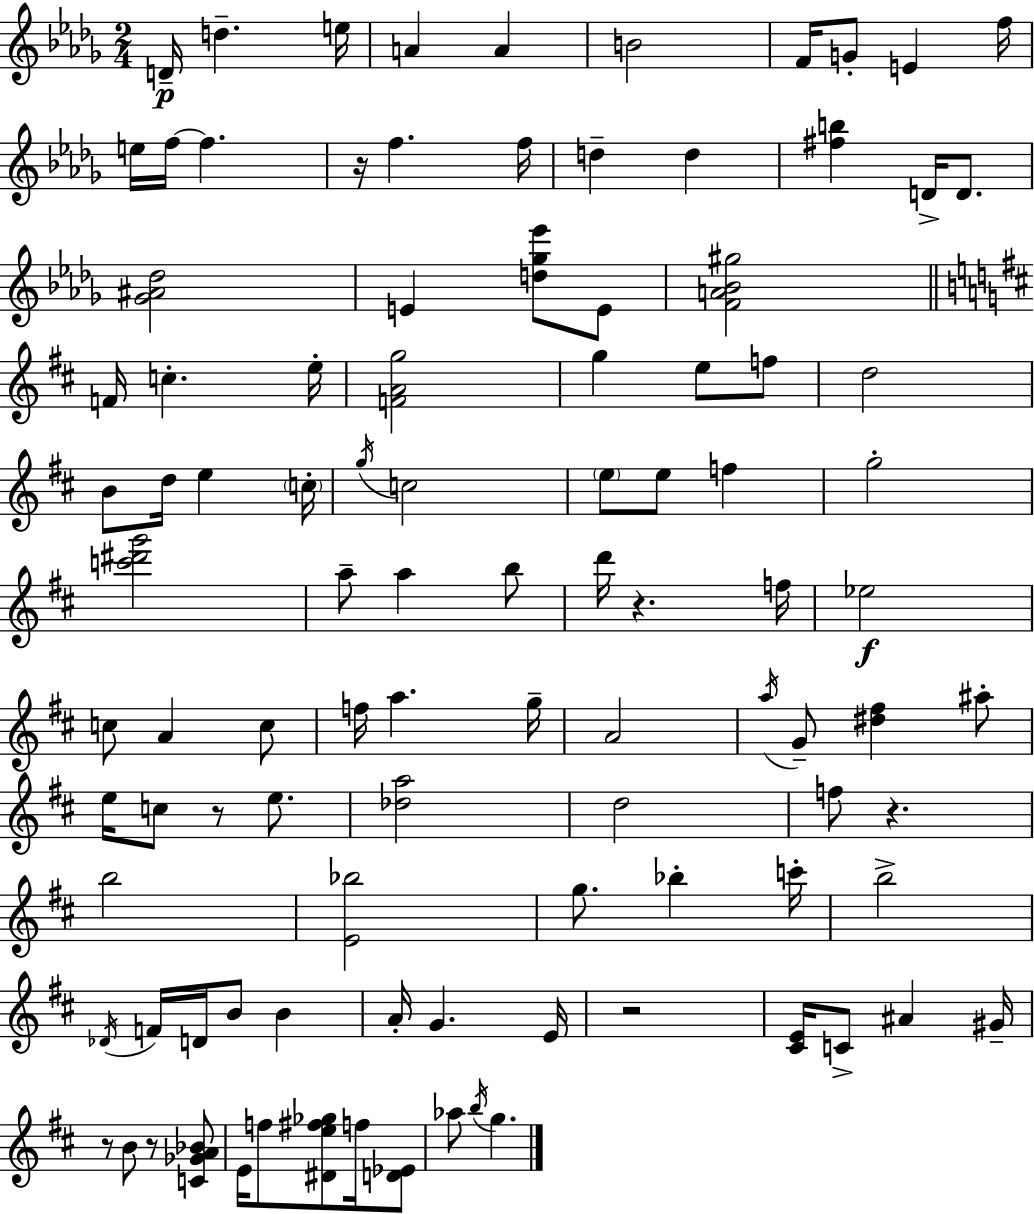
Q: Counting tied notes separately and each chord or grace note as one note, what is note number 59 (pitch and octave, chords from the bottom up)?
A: G4